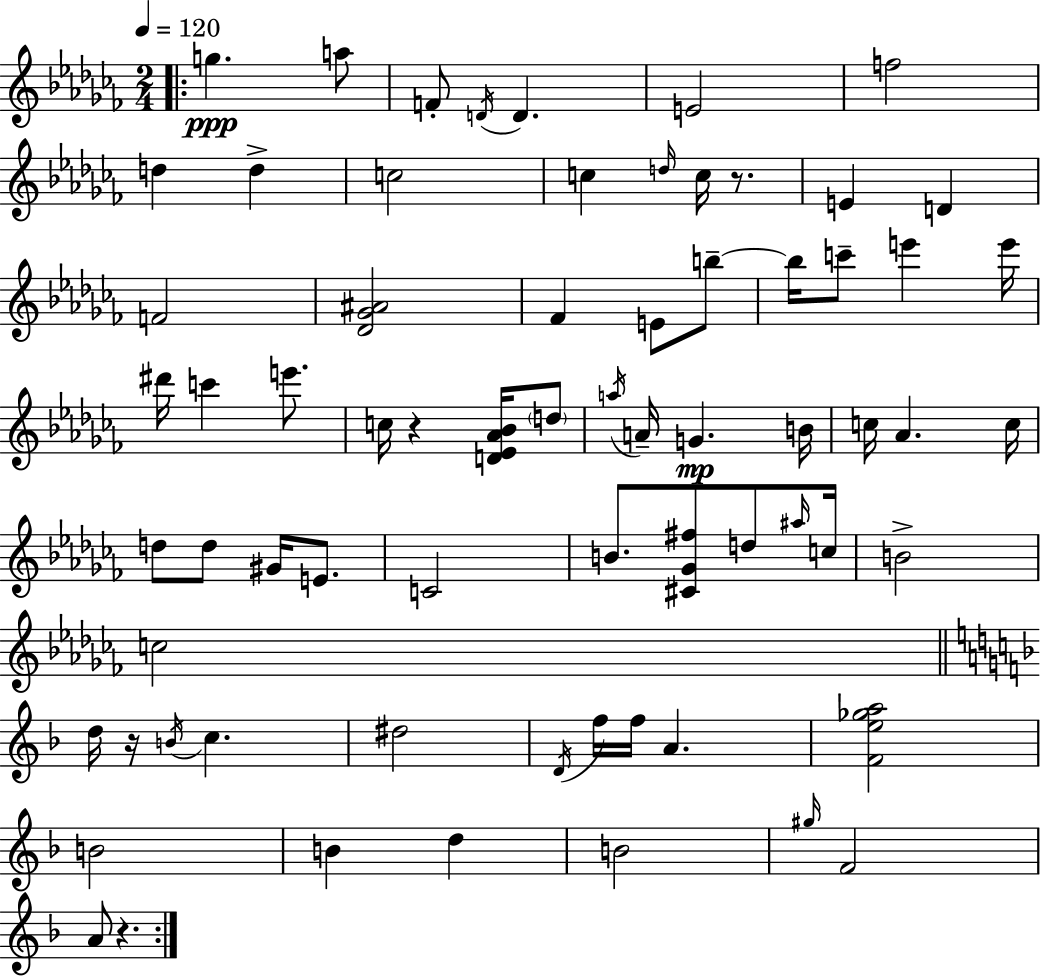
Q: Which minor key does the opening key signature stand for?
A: Ab minor